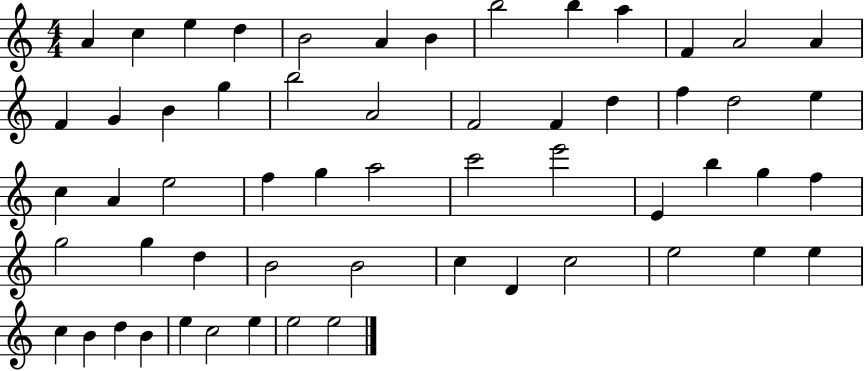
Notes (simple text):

A4/q C5/q E5/q D5/q B4/h A4/q B4/q B5/h B5/q A5/q F4/q A4/h A4/q F4/q G4/q B4/q G5/q B5/h A4/h F4/h F4/q D5/q F5/q D5/h E5/q C5/q A4/q E5/h F5/q G5/q A5/h C6/h E6/h E4/q B5/q G5/q F5/q G5/h G5/q D5/q B4/h B4/h C5/q D4/q C5/h E5/h E5/q E5/q C5/q B4/q D5/q B4/q E5/q C5/h E5/q E5/h E5/h